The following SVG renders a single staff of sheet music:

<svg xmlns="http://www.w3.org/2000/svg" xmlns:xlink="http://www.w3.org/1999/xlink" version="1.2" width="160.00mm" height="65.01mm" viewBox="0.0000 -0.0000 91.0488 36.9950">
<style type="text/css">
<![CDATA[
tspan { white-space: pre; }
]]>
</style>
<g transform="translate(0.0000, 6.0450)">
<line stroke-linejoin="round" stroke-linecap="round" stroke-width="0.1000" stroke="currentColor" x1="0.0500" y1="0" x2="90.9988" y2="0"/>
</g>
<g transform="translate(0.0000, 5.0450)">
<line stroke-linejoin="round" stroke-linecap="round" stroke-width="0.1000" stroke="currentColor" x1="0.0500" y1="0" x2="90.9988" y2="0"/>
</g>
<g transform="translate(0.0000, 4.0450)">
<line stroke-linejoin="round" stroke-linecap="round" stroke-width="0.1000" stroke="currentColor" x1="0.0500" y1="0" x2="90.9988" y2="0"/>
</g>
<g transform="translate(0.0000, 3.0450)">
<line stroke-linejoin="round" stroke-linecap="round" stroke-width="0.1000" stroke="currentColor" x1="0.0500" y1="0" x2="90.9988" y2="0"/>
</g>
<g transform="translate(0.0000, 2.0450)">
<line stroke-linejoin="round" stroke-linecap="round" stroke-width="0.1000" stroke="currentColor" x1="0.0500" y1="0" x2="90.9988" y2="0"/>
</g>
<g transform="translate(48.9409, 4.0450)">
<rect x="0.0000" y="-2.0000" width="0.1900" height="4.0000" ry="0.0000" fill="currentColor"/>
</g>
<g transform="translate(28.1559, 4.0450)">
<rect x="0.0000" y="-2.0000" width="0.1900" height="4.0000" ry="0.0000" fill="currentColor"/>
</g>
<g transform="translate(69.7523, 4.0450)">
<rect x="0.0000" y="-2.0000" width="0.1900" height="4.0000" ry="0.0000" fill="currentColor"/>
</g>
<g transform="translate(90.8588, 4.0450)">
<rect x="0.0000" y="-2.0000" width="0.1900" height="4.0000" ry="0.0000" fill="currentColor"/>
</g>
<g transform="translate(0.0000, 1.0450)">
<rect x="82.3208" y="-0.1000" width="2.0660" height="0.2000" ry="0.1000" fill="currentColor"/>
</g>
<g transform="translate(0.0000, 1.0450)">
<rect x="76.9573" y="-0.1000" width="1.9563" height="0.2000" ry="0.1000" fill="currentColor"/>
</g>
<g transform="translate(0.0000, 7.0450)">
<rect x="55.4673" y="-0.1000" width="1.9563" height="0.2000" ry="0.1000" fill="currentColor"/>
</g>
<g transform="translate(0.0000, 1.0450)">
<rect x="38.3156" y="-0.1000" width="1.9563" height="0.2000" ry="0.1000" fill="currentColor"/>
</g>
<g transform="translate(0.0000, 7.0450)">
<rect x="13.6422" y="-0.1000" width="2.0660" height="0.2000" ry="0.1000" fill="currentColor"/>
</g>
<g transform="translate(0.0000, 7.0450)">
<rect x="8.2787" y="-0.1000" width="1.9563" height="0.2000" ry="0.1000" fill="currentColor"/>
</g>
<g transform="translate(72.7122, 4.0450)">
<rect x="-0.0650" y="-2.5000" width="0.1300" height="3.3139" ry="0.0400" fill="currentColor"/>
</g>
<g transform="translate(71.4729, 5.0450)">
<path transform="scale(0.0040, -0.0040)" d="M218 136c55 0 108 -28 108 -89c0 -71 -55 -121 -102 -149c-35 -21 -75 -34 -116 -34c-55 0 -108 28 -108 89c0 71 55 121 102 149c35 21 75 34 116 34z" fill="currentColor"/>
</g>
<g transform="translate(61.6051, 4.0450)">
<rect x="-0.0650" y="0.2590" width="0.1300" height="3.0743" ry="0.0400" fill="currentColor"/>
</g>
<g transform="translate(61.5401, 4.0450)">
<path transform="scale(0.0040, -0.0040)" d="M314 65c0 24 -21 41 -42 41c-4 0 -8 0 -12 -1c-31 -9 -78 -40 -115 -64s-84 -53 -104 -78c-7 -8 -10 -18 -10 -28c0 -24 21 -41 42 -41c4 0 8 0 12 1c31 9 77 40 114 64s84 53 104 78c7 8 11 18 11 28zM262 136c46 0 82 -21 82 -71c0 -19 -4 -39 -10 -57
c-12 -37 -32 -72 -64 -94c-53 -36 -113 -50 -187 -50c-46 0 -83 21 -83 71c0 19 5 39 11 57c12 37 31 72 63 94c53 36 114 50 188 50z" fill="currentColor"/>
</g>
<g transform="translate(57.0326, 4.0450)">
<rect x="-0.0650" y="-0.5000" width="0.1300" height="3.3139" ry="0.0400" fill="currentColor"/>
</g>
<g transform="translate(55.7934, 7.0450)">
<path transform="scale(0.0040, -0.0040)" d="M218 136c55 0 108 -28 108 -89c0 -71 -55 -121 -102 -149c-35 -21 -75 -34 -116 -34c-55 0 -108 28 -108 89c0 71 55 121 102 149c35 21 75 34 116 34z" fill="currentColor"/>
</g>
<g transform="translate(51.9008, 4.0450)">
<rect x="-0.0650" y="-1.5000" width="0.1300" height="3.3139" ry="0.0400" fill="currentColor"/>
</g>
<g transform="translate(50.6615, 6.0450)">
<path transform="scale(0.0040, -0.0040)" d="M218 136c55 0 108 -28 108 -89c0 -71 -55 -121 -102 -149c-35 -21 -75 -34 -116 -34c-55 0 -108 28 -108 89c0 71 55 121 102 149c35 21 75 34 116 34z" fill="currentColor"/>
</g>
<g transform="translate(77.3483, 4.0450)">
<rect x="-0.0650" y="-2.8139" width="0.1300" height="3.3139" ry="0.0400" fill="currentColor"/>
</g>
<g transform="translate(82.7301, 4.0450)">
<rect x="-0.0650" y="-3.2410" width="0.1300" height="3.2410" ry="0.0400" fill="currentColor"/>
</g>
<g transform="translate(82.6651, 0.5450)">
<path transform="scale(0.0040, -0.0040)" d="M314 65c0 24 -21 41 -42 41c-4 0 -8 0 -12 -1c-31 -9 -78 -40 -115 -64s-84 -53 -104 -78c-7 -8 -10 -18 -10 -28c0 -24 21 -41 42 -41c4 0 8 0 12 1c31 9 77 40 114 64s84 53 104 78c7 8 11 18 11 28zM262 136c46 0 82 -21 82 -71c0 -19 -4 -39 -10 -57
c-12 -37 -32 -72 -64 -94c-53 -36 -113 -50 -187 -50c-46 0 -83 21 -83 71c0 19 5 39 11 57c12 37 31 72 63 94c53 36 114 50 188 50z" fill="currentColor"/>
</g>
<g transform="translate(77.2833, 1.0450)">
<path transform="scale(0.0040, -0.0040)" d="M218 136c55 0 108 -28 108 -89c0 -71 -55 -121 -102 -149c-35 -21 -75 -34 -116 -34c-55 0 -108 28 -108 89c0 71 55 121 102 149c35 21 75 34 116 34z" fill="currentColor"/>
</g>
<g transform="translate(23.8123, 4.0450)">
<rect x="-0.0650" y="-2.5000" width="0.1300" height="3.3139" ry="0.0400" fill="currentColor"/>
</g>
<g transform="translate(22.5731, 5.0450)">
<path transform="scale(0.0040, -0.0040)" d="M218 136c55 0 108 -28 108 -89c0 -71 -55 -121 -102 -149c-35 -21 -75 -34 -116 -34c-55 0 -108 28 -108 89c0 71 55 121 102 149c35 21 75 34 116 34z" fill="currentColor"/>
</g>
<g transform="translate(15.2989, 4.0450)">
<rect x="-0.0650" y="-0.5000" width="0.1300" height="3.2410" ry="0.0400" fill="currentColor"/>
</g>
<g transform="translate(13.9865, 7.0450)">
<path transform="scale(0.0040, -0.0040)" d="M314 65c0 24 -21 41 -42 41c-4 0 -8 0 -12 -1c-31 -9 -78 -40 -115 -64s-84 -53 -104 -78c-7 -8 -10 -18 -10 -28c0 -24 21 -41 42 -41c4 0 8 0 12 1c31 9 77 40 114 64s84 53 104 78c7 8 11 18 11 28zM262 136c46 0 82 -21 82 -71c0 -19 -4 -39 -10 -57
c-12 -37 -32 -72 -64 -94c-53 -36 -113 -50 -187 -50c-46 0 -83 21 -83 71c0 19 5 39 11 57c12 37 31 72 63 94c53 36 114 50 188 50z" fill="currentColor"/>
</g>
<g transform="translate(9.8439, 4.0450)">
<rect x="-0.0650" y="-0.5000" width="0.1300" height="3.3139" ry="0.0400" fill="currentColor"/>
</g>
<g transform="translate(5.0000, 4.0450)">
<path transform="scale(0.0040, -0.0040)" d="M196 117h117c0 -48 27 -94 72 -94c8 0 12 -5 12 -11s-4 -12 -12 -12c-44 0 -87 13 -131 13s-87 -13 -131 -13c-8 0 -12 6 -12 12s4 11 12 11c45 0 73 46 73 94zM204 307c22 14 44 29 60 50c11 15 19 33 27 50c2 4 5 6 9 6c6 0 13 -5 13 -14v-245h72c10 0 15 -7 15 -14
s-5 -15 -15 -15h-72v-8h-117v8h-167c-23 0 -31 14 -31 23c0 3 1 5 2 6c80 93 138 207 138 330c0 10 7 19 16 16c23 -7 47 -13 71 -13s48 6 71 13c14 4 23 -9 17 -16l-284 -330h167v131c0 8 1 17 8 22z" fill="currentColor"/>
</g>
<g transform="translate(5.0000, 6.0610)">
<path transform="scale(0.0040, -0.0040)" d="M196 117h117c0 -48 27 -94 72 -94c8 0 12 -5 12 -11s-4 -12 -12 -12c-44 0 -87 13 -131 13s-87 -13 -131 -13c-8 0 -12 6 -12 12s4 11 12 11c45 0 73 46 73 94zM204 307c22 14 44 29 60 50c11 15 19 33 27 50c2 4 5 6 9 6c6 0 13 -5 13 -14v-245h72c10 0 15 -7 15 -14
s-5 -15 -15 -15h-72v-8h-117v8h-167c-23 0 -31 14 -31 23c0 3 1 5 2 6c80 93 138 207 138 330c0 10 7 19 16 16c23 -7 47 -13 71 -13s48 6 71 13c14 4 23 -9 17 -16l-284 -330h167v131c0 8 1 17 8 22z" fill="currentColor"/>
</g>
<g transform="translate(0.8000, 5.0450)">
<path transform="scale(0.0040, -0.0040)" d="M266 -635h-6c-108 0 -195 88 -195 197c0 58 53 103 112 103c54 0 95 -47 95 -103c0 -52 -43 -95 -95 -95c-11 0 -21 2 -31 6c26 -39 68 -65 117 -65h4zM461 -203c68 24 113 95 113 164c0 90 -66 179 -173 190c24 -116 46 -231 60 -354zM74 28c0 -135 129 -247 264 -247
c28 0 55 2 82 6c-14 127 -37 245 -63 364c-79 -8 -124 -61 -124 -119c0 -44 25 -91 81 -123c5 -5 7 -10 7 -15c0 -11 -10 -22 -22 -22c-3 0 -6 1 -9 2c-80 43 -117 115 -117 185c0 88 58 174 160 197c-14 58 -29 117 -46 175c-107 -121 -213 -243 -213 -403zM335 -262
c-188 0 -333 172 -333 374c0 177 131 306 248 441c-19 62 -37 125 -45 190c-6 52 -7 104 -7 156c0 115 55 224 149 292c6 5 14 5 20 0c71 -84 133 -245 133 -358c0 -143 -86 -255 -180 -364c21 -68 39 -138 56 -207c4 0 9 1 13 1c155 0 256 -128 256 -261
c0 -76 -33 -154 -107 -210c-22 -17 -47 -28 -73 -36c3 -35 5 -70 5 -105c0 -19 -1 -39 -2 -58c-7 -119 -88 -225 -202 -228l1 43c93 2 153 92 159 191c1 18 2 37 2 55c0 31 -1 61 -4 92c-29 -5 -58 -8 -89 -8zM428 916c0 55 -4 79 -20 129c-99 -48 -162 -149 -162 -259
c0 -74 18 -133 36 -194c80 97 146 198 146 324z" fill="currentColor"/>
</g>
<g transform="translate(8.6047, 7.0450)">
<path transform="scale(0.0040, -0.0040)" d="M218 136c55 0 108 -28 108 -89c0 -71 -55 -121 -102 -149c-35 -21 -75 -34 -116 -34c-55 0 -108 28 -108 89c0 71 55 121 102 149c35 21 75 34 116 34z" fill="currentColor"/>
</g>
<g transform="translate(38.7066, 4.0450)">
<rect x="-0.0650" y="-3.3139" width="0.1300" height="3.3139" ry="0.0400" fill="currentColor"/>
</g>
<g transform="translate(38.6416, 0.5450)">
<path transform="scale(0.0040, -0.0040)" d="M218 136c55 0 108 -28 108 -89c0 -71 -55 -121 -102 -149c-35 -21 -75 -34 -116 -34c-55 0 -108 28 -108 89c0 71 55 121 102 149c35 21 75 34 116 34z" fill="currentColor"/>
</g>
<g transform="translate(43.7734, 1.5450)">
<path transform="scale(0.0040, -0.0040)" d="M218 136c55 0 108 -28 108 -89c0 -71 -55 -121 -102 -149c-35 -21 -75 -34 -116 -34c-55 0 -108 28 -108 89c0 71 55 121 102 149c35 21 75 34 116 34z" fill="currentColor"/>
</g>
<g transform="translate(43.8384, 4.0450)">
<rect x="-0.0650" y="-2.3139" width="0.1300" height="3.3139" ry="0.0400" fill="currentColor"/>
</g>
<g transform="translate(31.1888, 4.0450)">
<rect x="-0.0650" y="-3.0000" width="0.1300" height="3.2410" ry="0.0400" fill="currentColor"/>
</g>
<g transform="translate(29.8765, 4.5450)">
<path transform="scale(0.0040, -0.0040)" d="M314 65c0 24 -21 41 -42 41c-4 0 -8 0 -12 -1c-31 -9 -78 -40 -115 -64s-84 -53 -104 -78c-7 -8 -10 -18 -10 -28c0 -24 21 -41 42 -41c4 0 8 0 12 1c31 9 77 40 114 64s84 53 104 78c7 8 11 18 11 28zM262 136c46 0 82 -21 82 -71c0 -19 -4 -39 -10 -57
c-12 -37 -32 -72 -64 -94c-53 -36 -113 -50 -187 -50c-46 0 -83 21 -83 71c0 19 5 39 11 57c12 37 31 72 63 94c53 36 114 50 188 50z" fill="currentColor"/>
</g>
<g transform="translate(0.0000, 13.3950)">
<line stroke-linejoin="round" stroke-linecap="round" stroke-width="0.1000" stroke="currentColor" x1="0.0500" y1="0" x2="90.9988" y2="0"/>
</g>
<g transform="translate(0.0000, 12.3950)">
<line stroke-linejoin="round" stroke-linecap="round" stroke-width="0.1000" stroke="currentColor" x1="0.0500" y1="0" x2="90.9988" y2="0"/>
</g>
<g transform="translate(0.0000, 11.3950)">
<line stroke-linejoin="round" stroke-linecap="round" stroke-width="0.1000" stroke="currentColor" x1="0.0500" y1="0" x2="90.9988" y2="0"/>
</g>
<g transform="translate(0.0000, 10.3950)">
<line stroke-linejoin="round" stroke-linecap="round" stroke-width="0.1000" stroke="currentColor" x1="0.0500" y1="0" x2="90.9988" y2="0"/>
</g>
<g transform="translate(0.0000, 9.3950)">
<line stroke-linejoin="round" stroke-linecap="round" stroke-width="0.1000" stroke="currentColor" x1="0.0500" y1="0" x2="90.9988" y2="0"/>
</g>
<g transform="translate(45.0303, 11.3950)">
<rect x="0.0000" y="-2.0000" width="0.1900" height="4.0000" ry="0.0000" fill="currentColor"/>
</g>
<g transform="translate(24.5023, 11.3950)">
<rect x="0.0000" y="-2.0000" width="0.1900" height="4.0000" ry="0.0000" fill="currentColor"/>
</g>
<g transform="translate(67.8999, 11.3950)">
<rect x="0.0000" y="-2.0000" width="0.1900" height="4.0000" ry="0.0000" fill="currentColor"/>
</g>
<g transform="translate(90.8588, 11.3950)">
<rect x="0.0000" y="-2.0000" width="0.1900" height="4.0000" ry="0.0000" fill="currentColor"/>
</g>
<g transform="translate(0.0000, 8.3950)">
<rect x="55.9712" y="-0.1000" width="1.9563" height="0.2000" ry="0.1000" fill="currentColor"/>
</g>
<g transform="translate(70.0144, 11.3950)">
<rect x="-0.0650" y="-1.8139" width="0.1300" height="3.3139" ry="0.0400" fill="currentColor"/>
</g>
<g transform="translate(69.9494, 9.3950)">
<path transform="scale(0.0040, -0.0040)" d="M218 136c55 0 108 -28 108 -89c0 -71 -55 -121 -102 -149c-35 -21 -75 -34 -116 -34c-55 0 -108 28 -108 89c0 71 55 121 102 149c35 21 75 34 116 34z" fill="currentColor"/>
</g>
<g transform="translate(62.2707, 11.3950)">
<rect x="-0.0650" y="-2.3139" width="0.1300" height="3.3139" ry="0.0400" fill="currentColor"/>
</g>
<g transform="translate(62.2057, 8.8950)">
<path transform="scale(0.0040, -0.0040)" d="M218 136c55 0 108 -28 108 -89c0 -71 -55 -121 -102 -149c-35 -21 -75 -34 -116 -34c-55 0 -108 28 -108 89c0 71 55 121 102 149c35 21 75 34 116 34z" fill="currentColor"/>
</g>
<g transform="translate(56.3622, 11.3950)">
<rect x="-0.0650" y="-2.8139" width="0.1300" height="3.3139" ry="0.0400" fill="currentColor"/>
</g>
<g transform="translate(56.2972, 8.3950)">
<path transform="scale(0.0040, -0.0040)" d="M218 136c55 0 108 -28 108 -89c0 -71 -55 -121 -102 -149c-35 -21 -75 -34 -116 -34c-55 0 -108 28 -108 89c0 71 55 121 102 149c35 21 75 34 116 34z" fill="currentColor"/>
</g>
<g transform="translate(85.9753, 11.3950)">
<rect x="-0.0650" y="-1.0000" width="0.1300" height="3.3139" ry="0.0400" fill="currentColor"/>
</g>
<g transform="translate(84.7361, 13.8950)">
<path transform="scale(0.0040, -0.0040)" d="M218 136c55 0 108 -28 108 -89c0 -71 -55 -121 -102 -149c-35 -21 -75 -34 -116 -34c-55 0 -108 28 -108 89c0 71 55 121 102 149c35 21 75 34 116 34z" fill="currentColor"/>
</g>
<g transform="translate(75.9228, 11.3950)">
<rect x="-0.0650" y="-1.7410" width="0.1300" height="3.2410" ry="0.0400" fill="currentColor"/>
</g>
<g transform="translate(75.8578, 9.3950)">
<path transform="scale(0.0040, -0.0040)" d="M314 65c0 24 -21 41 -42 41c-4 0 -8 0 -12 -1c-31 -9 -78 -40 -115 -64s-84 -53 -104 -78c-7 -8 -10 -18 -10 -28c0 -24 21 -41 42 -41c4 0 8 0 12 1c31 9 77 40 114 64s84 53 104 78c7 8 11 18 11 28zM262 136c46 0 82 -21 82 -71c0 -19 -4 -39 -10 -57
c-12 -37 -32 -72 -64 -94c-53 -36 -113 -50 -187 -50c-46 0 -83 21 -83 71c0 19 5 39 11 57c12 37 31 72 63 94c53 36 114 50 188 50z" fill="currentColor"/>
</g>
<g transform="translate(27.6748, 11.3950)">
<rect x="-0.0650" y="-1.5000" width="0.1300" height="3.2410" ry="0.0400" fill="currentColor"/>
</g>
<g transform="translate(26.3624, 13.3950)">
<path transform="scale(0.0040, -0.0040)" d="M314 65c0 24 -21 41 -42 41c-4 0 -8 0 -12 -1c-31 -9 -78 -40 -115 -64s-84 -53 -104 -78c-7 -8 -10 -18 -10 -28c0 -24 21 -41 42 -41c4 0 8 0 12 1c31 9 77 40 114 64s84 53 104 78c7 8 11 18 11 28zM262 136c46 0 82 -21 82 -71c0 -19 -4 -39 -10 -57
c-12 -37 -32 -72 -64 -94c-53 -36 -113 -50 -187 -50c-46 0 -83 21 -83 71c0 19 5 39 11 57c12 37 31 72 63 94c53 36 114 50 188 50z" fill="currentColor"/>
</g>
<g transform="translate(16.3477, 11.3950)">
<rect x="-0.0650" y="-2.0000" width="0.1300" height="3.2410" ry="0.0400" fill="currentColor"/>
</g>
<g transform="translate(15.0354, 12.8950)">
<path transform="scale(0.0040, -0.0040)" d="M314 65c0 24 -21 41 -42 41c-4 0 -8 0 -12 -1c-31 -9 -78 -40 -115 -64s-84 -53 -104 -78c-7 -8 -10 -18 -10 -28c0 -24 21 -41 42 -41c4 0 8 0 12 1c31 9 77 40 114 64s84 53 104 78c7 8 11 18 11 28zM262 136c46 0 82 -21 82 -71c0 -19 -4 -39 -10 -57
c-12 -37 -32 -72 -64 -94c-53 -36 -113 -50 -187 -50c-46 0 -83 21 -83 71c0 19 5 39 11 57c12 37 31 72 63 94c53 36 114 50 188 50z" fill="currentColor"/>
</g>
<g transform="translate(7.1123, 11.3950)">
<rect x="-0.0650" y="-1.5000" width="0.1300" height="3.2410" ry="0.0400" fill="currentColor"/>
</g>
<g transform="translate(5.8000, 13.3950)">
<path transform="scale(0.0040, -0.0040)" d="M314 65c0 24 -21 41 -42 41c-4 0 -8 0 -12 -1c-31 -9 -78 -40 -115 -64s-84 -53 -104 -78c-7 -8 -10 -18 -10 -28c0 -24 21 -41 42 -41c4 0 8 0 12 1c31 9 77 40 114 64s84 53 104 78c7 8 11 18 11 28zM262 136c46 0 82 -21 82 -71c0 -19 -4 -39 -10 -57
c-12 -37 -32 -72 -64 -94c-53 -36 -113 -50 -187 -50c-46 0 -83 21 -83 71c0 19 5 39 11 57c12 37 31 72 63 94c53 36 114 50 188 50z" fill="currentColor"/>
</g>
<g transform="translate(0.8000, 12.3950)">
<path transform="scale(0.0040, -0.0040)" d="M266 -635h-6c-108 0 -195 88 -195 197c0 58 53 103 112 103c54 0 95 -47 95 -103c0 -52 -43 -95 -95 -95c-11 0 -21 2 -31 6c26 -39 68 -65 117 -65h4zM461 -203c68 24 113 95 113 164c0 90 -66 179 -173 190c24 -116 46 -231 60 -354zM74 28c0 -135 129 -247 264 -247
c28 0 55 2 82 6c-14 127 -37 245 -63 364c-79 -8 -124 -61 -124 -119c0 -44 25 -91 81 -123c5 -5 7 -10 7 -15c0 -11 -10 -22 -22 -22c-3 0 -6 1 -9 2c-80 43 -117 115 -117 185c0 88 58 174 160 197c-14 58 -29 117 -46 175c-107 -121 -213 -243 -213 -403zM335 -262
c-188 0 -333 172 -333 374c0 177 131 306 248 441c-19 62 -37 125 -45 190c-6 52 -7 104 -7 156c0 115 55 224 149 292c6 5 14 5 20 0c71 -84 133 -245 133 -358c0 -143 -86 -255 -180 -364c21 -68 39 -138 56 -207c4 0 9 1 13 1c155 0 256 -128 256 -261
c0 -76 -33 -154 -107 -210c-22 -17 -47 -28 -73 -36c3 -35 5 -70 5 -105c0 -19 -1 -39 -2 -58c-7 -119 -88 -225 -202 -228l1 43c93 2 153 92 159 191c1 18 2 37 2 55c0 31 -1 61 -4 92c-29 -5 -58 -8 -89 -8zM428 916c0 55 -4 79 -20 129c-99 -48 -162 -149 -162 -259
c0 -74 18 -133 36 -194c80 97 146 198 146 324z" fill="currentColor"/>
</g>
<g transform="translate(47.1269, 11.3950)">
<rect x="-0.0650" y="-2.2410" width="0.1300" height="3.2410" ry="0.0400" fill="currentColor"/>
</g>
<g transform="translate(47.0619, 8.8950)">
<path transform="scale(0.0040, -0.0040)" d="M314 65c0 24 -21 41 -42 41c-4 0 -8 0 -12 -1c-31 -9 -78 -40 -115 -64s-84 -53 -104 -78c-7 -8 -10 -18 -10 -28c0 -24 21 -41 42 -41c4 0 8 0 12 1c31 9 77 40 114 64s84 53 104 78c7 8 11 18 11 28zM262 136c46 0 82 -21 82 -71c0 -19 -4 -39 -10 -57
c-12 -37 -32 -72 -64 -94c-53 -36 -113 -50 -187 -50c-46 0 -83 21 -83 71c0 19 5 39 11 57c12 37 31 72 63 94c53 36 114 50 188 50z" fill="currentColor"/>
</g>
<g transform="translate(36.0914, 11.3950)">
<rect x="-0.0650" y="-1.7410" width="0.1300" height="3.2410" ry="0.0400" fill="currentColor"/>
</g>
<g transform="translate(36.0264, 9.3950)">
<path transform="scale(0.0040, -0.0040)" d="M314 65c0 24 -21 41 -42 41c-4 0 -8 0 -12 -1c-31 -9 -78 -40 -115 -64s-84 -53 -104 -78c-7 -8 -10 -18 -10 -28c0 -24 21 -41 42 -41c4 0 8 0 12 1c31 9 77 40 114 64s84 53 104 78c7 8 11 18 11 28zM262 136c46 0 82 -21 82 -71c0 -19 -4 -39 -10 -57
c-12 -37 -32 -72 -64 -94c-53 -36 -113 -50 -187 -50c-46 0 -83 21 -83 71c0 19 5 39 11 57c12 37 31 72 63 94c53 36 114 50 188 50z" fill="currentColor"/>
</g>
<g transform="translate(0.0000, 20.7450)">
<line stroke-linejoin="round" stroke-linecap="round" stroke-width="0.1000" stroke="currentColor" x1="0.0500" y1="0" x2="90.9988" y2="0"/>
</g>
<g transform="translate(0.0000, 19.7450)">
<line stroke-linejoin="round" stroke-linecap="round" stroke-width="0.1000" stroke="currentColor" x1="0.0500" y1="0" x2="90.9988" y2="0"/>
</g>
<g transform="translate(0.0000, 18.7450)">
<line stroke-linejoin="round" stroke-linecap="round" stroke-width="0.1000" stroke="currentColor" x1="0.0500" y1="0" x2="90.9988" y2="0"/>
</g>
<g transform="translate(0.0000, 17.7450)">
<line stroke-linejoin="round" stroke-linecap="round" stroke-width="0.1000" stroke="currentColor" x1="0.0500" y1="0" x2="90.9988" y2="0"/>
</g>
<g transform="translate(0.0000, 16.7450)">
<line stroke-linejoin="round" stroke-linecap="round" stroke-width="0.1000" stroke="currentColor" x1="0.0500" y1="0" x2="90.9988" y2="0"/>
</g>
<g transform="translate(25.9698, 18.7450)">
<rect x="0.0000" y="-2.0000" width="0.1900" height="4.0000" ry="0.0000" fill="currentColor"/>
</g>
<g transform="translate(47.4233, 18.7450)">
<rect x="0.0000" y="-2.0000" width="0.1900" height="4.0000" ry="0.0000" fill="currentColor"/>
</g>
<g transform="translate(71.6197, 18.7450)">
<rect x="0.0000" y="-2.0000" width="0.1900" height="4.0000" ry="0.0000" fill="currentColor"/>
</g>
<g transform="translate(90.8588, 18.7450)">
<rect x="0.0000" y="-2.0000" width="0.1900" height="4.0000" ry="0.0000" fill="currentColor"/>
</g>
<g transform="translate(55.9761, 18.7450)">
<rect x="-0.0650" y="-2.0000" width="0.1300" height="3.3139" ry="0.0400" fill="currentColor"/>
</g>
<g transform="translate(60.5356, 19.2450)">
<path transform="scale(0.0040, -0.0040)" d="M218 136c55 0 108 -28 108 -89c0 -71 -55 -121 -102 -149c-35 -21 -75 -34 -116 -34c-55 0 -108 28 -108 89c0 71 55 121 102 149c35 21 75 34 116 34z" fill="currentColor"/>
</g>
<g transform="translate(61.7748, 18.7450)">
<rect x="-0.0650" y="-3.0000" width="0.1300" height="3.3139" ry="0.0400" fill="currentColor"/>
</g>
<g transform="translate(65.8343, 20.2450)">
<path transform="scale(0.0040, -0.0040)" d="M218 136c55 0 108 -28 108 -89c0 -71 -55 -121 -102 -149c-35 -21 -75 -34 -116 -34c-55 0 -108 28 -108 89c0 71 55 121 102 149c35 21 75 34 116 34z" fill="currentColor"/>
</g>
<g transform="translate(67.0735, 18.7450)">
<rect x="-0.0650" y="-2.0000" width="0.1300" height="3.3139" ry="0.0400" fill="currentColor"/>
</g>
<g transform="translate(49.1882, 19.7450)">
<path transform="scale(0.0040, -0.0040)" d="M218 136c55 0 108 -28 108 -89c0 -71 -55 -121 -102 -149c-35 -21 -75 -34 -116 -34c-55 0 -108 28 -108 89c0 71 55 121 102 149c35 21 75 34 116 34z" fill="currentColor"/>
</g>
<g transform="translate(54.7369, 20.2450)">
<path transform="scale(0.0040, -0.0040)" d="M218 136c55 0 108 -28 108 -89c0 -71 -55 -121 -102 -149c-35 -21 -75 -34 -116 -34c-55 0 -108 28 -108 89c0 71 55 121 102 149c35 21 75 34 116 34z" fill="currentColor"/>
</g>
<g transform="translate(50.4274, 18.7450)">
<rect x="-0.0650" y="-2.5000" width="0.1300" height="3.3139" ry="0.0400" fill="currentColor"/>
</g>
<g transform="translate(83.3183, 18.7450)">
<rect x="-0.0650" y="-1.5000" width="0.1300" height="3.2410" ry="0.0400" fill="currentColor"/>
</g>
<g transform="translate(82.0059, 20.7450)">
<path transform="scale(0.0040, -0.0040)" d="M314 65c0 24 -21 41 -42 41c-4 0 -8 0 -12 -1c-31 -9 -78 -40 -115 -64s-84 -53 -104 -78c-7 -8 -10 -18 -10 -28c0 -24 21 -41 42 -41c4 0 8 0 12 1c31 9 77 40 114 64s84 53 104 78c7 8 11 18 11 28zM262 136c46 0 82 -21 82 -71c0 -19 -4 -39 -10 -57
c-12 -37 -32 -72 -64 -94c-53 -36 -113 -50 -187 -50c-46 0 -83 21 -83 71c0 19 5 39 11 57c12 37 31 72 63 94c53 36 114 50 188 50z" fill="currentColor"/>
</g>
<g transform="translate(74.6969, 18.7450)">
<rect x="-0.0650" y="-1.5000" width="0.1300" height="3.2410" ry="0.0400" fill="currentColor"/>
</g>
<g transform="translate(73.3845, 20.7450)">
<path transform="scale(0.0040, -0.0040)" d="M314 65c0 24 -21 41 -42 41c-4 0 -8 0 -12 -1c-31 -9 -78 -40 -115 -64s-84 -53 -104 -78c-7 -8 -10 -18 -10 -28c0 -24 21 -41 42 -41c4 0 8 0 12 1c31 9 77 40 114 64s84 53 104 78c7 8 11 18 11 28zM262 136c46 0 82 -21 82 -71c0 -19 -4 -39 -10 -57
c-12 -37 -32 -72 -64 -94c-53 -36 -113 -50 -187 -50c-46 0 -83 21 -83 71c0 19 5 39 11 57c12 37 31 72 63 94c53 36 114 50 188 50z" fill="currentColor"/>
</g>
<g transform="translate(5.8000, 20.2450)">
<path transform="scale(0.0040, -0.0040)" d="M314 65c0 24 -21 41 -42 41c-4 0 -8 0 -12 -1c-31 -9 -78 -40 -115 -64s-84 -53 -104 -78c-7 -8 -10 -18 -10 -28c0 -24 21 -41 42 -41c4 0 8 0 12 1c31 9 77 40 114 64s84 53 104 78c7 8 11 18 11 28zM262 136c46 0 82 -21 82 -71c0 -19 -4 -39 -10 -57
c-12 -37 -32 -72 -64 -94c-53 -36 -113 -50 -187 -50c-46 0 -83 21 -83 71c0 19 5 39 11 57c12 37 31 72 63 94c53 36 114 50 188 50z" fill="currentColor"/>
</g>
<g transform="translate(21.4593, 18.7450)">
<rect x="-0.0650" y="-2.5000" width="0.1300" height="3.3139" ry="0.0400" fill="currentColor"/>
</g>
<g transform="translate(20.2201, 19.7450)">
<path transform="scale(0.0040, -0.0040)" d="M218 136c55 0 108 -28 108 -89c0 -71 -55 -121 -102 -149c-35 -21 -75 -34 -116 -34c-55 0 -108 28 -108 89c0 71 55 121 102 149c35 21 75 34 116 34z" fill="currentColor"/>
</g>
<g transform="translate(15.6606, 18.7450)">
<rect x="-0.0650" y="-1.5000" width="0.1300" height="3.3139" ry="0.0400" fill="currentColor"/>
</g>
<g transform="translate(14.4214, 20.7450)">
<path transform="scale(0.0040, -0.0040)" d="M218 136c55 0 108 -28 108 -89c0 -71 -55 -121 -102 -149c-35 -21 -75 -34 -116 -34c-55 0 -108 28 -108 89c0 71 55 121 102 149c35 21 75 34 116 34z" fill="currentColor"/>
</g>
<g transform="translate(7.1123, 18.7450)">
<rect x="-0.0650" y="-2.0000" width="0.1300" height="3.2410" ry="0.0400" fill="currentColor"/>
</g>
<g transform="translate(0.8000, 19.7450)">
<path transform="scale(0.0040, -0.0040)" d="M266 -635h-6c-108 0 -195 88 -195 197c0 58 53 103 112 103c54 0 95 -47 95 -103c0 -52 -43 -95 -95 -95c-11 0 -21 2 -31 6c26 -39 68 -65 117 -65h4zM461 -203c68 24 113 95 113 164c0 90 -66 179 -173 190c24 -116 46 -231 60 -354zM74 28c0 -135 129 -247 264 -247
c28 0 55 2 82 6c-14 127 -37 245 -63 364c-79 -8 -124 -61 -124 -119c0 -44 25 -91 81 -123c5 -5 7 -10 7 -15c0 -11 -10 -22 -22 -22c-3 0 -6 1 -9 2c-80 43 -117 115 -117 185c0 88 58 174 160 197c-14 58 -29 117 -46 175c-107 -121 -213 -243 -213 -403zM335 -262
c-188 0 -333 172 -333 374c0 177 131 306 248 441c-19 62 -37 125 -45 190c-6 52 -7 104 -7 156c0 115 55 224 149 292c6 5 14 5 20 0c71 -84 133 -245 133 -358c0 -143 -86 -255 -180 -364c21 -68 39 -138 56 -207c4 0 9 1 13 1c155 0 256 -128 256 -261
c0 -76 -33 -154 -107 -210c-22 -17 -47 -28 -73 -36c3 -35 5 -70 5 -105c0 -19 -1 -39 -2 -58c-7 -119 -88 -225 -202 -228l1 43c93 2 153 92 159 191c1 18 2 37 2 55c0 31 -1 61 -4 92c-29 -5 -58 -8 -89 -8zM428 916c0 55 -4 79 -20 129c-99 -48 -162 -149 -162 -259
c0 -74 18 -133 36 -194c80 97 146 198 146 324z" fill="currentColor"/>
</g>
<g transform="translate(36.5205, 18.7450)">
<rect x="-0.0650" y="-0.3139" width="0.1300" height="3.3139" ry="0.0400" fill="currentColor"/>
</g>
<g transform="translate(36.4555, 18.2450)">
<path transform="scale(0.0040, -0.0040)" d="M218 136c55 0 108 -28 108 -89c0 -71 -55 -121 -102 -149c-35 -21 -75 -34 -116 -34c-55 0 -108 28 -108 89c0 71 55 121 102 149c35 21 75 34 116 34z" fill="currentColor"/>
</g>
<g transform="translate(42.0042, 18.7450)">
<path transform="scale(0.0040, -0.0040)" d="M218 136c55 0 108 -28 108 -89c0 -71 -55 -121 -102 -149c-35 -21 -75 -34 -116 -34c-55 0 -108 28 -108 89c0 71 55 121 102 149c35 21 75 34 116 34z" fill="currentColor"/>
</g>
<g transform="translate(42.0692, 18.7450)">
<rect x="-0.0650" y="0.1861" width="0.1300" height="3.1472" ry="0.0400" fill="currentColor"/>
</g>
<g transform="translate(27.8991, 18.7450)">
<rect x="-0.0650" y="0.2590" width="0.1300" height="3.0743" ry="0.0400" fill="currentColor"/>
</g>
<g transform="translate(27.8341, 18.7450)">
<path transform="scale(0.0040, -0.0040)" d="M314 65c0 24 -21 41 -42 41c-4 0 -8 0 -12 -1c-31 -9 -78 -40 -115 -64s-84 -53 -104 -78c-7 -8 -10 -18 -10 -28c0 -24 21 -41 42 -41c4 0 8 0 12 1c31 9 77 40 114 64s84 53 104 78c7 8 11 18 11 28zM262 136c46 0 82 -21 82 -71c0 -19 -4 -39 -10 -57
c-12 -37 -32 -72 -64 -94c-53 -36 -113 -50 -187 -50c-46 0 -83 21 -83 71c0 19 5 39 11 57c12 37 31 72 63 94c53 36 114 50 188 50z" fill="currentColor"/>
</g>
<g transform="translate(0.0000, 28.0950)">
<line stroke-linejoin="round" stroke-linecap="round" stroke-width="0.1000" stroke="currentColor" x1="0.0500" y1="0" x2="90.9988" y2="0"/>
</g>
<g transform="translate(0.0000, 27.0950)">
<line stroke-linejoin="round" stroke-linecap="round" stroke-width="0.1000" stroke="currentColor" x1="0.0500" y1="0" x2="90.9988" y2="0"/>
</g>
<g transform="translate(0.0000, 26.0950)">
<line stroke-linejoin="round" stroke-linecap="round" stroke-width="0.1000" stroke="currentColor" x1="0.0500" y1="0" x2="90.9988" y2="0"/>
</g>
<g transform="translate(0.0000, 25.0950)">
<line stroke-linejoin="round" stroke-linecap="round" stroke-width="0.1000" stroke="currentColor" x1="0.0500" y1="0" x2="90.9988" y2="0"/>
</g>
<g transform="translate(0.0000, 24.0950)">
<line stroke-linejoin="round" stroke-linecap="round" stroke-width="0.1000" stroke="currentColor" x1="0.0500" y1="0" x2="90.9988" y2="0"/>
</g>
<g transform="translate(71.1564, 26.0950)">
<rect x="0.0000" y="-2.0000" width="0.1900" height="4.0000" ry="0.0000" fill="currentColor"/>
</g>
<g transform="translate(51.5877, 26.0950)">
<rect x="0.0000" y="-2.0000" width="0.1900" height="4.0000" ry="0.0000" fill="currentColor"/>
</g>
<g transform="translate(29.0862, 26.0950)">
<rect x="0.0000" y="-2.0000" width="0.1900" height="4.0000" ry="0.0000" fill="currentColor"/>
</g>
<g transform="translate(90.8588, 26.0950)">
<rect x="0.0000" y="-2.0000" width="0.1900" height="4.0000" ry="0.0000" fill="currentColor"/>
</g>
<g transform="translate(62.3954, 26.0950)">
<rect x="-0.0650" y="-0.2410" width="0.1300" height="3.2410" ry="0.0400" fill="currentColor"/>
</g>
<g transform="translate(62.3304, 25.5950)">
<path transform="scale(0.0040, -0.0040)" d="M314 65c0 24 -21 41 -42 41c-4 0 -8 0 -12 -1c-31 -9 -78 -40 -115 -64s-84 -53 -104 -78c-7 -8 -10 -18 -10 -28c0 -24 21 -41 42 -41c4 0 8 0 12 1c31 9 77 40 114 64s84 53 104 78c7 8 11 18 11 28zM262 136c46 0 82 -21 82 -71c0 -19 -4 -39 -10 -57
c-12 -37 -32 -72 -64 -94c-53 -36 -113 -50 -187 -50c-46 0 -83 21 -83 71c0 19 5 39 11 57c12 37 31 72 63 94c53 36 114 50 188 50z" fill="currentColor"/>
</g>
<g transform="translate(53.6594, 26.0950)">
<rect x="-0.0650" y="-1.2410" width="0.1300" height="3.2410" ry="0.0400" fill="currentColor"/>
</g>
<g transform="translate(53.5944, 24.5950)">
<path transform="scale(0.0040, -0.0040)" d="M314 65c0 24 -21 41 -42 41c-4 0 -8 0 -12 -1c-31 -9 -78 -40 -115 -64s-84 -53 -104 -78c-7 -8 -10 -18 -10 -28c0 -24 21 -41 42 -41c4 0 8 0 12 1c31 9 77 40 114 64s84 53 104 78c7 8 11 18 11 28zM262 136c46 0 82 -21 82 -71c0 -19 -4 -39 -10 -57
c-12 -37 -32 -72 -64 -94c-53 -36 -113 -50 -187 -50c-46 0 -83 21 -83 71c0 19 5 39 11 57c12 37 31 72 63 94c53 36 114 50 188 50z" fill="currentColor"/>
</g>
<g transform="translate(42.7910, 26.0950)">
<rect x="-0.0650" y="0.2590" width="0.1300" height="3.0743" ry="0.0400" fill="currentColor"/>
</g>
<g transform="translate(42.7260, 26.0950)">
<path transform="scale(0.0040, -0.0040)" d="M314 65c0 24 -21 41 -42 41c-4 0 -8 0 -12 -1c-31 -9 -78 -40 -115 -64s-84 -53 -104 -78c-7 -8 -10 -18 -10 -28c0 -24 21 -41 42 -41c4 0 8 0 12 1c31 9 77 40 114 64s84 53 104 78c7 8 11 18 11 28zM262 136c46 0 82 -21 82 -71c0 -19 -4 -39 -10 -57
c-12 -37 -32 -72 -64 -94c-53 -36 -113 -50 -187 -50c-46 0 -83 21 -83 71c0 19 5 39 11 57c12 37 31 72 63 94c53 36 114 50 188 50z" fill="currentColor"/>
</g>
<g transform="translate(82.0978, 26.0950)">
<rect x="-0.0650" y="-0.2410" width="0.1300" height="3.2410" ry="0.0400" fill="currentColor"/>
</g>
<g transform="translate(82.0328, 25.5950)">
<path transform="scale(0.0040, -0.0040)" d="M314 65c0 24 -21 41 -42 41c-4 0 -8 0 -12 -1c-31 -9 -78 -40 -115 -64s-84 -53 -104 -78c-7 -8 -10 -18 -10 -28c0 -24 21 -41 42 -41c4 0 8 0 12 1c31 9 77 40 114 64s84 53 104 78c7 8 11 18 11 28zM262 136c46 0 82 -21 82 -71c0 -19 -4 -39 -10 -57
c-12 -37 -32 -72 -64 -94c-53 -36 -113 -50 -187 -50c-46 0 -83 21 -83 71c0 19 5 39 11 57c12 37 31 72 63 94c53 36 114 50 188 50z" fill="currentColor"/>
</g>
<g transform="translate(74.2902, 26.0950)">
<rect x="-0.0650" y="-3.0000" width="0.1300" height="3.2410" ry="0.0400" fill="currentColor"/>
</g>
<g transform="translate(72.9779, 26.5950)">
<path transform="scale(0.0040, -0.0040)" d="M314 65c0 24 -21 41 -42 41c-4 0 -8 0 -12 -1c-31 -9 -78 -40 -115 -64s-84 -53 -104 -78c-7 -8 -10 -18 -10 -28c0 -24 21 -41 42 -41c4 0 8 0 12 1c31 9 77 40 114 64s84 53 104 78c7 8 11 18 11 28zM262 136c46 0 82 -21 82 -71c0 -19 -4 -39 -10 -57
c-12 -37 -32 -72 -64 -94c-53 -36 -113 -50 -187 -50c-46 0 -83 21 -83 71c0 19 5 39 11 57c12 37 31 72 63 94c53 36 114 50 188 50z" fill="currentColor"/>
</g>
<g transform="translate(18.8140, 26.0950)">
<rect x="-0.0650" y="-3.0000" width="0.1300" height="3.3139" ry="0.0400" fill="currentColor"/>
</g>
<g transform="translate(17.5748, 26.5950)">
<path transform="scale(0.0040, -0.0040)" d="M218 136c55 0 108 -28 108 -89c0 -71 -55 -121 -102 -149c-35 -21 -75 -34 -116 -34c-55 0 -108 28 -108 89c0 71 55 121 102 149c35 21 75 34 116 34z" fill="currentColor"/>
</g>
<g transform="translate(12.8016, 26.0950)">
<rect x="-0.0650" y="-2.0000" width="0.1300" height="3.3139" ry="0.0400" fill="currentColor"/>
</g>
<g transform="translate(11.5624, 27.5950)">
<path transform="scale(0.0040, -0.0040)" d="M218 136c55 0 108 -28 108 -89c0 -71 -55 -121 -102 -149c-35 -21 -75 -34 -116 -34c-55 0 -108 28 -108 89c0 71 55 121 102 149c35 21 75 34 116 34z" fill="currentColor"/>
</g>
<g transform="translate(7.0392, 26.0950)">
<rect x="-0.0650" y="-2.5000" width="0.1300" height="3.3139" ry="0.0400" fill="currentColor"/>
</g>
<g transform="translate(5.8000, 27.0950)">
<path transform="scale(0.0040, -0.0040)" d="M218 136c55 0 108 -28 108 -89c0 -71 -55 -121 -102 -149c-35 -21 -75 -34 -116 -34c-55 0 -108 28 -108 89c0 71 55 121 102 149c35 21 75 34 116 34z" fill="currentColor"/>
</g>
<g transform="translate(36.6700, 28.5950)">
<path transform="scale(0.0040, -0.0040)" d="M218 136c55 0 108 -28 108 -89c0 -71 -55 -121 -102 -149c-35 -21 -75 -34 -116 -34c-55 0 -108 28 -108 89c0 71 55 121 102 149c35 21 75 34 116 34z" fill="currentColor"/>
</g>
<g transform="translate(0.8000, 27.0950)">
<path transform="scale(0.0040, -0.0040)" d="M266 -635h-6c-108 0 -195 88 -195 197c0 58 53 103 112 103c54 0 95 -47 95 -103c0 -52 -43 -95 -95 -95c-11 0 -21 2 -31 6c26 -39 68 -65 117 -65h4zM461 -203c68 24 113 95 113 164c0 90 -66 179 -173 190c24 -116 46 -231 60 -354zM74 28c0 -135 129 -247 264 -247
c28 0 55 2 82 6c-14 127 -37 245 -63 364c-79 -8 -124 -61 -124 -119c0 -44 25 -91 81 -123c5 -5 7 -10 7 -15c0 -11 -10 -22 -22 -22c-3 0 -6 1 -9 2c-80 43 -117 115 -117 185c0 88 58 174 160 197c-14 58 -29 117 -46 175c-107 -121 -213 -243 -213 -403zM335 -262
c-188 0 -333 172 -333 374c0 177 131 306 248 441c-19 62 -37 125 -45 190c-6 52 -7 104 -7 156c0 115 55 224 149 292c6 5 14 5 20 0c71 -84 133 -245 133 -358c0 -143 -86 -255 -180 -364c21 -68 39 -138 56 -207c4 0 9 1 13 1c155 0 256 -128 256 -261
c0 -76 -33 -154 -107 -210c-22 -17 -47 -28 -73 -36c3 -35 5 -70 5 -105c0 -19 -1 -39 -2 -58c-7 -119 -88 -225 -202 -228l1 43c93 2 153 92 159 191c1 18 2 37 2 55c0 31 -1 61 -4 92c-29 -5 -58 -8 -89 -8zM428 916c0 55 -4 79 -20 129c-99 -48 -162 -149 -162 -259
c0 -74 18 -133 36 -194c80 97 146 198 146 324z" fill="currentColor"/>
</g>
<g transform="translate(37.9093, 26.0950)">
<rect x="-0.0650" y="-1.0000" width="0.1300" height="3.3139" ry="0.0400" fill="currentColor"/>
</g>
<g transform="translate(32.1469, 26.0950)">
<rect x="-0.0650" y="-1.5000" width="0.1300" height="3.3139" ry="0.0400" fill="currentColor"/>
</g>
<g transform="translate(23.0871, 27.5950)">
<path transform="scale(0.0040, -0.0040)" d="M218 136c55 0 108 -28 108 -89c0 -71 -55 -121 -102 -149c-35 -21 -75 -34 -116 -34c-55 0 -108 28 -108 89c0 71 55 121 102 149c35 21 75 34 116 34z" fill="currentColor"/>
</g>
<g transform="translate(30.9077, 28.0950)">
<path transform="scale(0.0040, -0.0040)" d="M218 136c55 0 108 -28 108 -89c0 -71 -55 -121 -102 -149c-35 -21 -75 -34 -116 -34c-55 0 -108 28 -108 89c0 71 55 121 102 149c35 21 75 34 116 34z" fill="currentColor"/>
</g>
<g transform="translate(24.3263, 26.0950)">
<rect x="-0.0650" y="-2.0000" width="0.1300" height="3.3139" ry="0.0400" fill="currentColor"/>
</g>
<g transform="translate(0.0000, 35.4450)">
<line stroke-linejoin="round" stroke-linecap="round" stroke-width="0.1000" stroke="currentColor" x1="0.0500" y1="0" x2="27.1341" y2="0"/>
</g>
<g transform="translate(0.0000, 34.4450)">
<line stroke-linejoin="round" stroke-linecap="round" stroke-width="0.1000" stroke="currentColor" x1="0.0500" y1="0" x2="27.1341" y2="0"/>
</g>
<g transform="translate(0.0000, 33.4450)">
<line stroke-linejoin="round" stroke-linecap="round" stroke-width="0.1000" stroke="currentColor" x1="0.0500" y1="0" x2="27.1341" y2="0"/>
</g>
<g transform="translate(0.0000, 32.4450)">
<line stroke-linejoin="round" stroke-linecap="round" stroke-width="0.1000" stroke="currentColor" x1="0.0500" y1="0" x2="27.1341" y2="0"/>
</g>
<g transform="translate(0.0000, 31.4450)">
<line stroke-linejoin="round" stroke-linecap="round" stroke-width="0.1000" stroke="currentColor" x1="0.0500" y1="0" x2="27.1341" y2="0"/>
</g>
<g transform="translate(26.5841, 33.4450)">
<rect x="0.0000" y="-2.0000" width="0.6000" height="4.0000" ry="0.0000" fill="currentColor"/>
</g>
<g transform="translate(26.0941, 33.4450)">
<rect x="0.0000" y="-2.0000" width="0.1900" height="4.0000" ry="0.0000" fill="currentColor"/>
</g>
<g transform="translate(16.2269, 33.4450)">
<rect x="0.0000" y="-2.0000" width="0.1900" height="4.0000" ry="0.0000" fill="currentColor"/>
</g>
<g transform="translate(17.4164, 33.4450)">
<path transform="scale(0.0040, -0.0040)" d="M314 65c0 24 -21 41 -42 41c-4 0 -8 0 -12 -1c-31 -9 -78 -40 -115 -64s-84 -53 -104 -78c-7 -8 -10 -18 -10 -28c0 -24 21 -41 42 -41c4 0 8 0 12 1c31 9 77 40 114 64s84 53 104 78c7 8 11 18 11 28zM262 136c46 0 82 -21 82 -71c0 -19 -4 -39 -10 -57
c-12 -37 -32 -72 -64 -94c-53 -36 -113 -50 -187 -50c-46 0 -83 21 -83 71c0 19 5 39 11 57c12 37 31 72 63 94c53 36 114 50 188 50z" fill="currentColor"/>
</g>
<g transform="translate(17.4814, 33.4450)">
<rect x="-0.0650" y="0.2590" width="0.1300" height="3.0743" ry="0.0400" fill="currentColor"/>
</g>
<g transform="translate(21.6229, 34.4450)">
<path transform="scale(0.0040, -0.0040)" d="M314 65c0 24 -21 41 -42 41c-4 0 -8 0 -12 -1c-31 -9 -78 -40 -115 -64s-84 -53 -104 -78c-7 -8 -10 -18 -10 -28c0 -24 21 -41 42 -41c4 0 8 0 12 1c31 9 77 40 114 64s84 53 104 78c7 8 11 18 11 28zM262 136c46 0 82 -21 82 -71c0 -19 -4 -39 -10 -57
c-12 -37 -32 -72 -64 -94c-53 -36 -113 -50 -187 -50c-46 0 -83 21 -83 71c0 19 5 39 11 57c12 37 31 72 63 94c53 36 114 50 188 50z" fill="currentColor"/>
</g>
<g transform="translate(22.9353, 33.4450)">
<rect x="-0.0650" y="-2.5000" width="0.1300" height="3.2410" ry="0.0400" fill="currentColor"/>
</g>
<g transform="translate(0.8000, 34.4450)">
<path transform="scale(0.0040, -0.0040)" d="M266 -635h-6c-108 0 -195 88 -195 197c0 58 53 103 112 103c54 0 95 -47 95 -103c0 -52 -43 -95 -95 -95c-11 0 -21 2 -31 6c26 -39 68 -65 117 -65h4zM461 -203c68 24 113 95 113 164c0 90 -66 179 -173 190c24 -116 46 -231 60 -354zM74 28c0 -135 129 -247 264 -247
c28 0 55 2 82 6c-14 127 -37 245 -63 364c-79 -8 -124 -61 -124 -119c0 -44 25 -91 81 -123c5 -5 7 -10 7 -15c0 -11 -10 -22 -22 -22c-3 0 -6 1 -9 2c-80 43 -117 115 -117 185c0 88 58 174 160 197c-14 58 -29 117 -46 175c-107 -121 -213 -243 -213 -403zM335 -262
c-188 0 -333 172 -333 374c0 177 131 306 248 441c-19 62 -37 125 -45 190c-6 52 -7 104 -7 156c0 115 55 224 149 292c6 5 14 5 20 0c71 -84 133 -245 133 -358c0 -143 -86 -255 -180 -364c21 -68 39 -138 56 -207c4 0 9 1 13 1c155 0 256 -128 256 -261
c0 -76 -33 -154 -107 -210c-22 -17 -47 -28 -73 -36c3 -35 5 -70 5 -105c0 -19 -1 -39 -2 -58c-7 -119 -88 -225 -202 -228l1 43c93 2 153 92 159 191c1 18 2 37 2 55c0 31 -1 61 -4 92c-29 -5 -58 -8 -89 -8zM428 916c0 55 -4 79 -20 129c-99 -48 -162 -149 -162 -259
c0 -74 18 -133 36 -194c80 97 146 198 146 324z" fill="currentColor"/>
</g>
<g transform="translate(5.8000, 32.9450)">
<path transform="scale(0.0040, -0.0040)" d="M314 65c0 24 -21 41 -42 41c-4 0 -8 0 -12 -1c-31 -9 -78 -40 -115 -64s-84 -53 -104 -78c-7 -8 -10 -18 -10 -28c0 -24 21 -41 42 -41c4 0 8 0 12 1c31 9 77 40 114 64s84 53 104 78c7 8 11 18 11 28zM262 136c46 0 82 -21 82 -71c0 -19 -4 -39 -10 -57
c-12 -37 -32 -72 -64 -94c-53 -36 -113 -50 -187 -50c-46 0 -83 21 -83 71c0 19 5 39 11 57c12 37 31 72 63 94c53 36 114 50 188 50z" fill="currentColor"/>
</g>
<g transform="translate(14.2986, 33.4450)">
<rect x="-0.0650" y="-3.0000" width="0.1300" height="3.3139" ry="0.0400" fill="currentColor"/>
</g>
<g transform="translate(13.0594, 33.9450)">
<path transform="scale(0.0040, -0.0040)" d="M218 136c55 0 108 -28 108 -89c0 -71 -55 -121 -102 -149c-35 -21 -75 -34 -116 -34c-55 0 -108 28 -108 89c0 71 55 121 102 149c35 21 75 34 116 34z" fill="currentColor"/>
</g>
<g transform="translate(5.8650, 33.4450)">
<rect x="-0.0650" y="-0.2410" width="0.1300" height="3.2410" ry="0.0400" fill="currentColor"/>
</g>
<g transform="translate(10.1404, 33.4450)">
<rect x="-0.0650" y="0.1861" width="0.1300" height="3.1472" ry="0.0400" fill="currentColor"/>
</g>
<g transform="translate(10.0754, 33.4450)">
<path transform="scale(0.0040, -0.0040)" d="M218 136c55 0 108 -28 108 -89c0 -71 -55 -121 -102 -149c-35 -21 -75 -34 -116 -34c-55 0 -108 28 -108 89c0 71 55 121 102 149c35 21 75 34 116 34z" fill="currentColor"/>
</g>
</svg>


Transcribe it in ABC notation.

X:1
T:
M:4/4
L:1/8
K:C
C2 C4 G2 | A4 b2 g2 | E2 C2 B4 | G2 a2 b4 |
E4 F4 | E4 f4 | g4 a2 g2 | f2 f4 D2 |
F4 E2 G2 | B4 c2 B2 | G2 F2 A2 F2 | E4 E4 |
G2 F2 A2 F2 | E2 D2 B4 | e4 c4 | A4 c4 |
c4 B2 A2 | B4 G4 |]